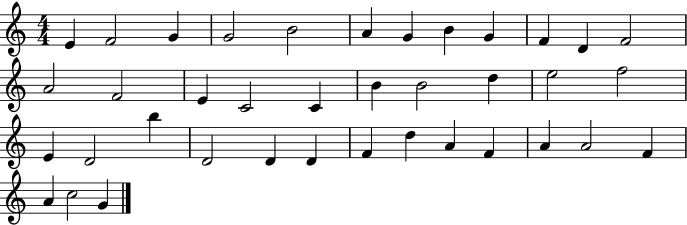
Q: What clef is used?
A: treble